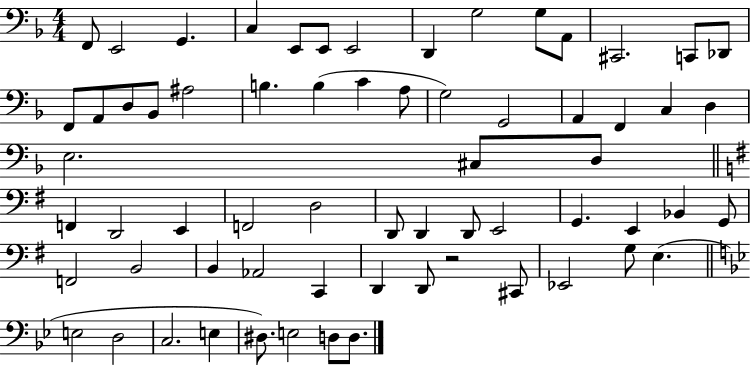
X:1
T:
M:4/4
L:1/8
K:F clef=bass
F,, E,,4 G,,3 | C,2 E,, E,, E,,4 | D,,2 G,4 G, A,, | ^C,,6 =C,, _D,, |
F,, A,, D, B,, ^A,4 | =B,3 (=B,2 C2 A, | G,4) G,,4 | A,,2 F,,2 C,2 D,2 |
E,6 ^C, D, ||
K:Em clef=bass
=F,,2 D,,4 E,,2 | =F,,4 D,4 | D,, D,,2 D,, E,,4 | G,,3 E,,2 _B,,2 G,, |
=F,,4 B,,4 | B,,2 _A,,4 C,,2 | D,,2 D,, z4 ^C,, | _E,,4 G, (=E,3 ||
K:Gm clef=bass
=E,4 D,4 | C,6 =E,2 | ^D,3/2) =E,4 =D, =D,3/2 |]